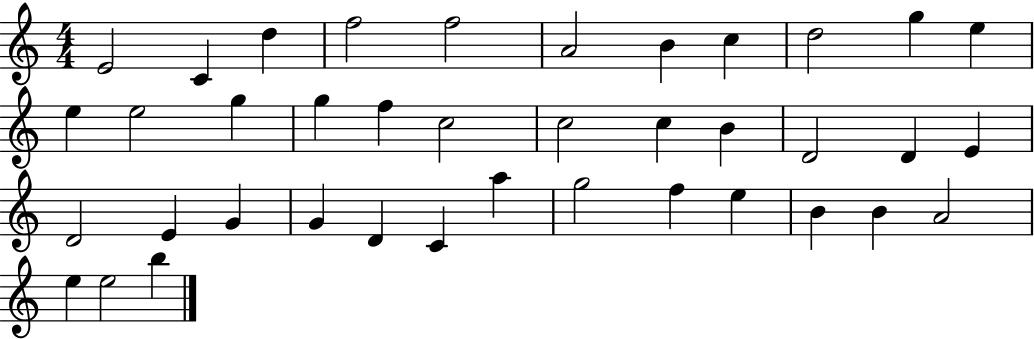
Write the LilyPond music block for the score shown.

{
  \clef treble
  \numericTimeSignature
  \time 4/4
  \key c \major
  e'2 c'4 d''4 | f''2 f''2 | a'2 b'4 c''4 | d''2 g''4 e''4 | \break e''4 e''2 g''4 | g''4 f''4 c''2 | c''2 c''4 b'4 | d'2 d'4 e'4 | \break d'2 e'4 g'4 | g'4 d'4 c'4 a''4 | g''2 f''4 e''4 | b'4 b'4 a'2 | \break e''4 e''2 b''4 | \bar "|."
}